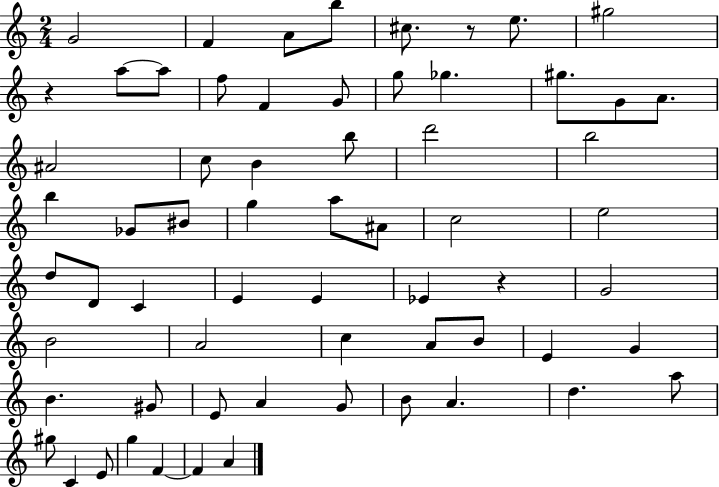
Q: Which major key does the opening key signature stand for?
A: C major